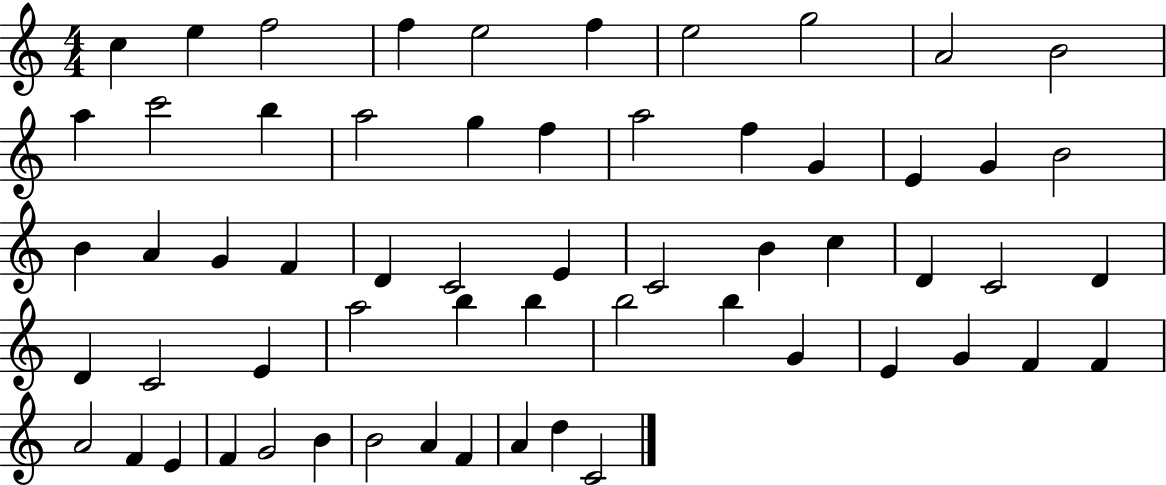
C5/q E5/q F5/h F5/q E5/h F5/q E5/h G5/h A4/h B4/h A5/q C6/h B5/q A5/h G5/q F5/q A5/h F5/q G4/q E4/q G4/q B4/h B4/q A4/q G4/q F4/q D4/q C4/h E4/q C4/h B4/q C5/q D4/q C4/h D4/q D4/q C4/h E4/q A5/h B5/q B5/q B5/h B5/q G4/q E4/q G4/q F4/q F4/q A4/h F4/q E4/q F4/q G4/h B4/q B4/h A4/q F4/q A4/q D5/q C4/h